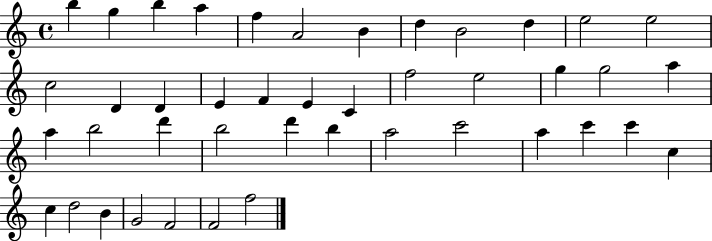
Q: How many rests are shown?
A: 0